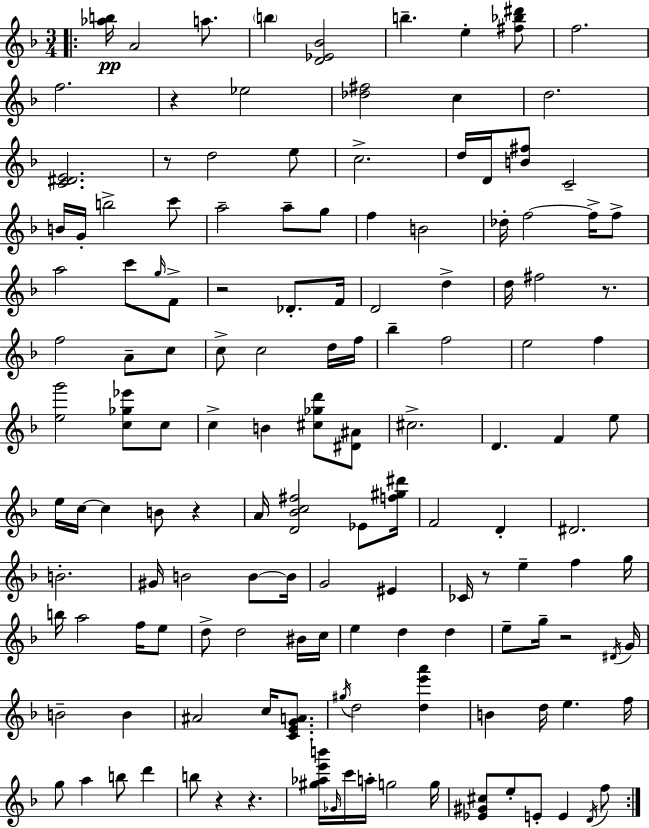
[Ab5,B5]/s A4/h A5/e. B5/q [D4,Eb4,Bb4]/h B5/q. E5/q [F#5,Bb5,D#6]/e F5/h. F5/h. R/q Eb5/h [Db5,F#5]/h C5/q D5/h. [C4,D#4,E4]/h. R/e D5/h E5/e C5/h. D5/s D4/s [B4,F#5]/e C4/h B4/s G4/s B5/h C6/e A5/h A5/e G5/e F5/q B4/h Db5/s F5/h F5/s F5/e A5/h C6/e {G5/s} F4/e R/h Db4/e. F4/s D4/h D5/q D5/s F#5/h R/e. F5/h A4/e C5/e C5/e C5/h D5/s F5/s Bb5/q F5/h E5/h F5/q [E5,G6]/h [C5,Gb5,Eb6]/e C5/e C5/q B4/q [C#5,Gb5,D6]/e [D#4,A#4]/e C#5/h. D4/q. F4/q E5/e E5/s C5/s C5/q B4/e R/q A4/s [D4,Bb4,C5,F#5]/h Eb4/e [F5,G#5,D#6]/s F4/h D4/q D#4/h. B4/h. G#4/s B4/h B4/e B4/s G4/h E#4/q Cb4/s R/e E5/q F5/q G5/s B5/s A5/h F5/s E5/e D5/e D5/h B#4/s C5/s E5/q D5/q D5/q E5/e G5/s R/h {D#4/s} G4/s B4/h B4/q A#4/h C5/s [C4,E4,G4,A4]/e. {G#5/s} D5/h [D5,E6,A6]/q B4/q D5/s E5/q. F5/s G5/e A5/q B5/e D6/q B5/e R/q R/q. [G#5,Ab5,E6,B6]/s {Gb4/s} C6/s A5/s G5/h G5/s [Eb4,G#4,C#5]/e E5/e E4/e E4/q {D4/s} F5/e